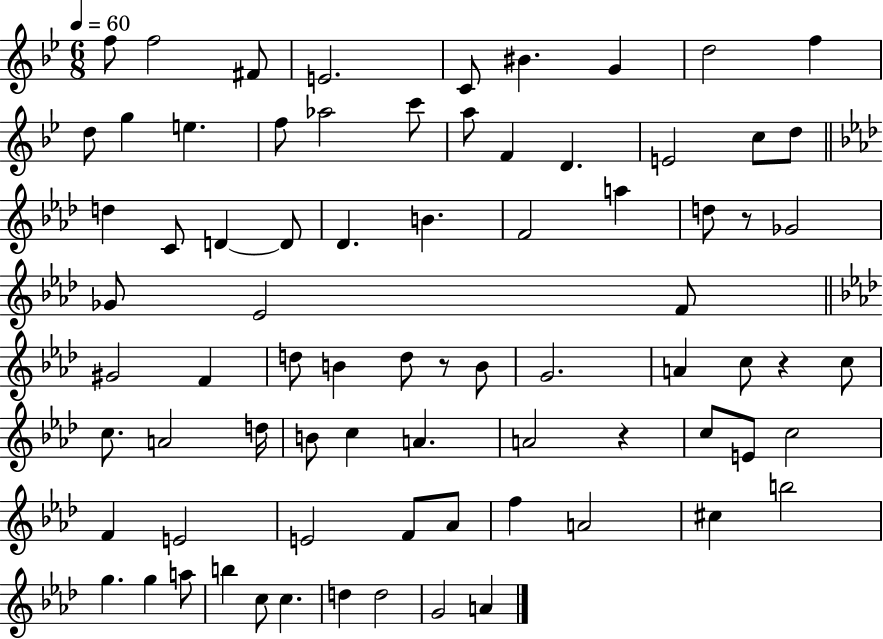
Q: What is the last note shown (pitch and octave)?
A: A4